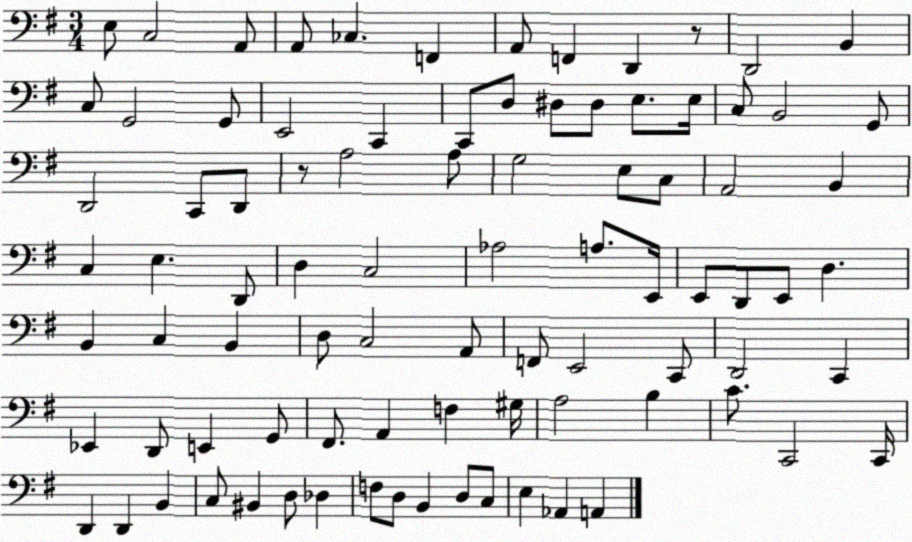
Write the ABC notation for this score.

X:1
T:
M:3/4
L:1/8
K:G clef=bass
E, C,4 A,, | A,, _C,3 =F,,2 | A,, =F,,2 D,,2 z | D,,4 B,,2 |
C, G,,4 G,, | E,,4 C,,2 | C,, D, ^D, ^D, E,3/2 E,/2 | C, B,,4 G,, |
D,,4 C,, D,, | z A,4 A, | G,4 E, C, | A,,4 B,,2 |
C,2 E,3 D,, | D,2 C,4 | _A,4 =A,3/2 E,,/2 | E,, D,, E,, D,3 |
B,,2 C,2 B,,2 | D, C,4 A,, | =F,, E,,4 C,, | D,,4 C,,2 |
_E,,2 D,, =E,,2 G,, | F,,3/2 A,,2 =F,2 ^G,/2 | A,4 B,2 | C3/2 C,,4 C,,/2 |
D,,2 D,,2 B,,2 | C, ^B,,2 D, _D,2 | =F, D, B,,2 D, C, | E,2 _A,,2 =A,,2 |]